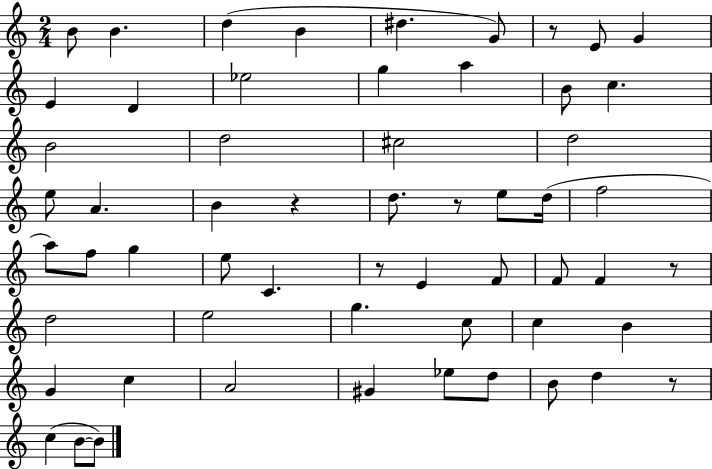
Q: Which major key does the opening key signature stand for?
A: C major